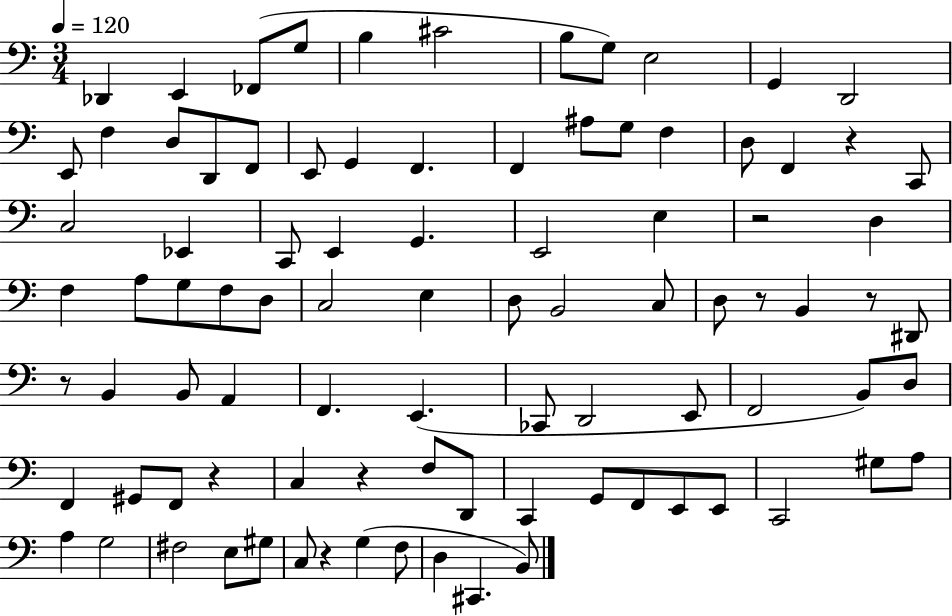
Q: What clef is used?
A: bass